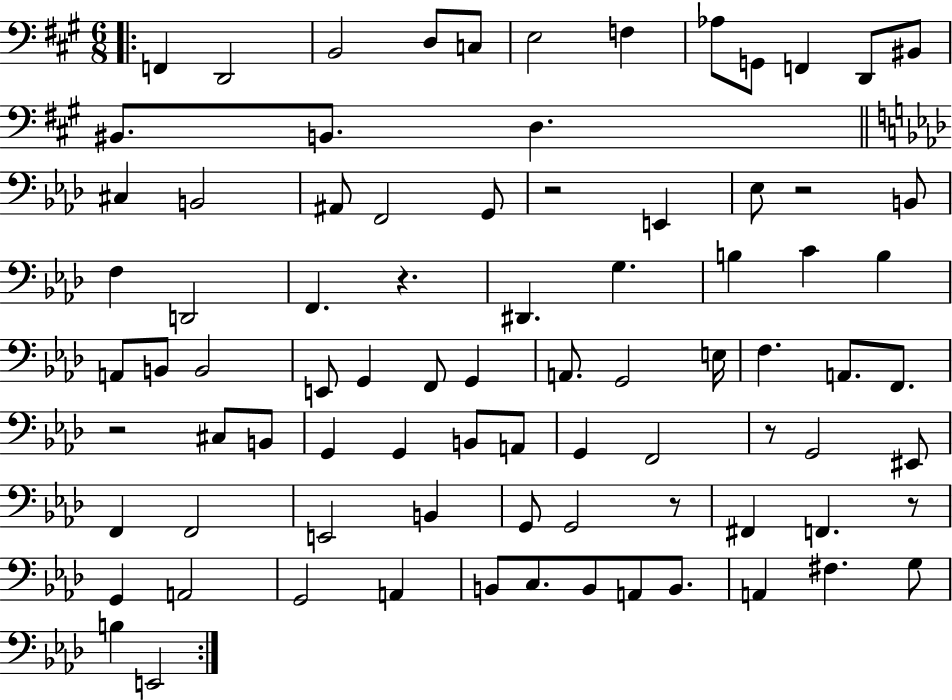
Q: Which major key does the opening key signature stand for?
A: A major